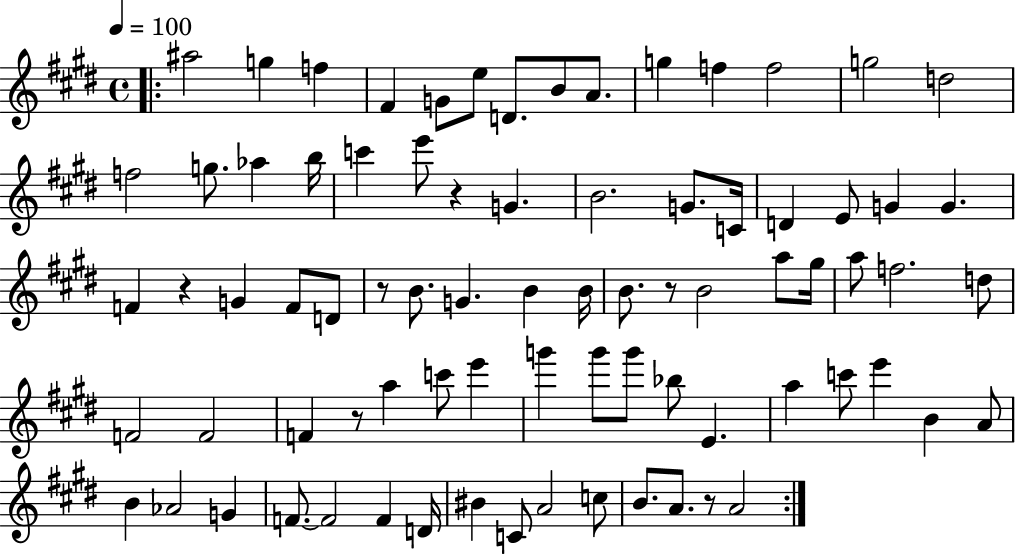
{
  \clef treble
  \time 4/4
  \defaultTimeSignature
  \key e \major
  \tempo 4 = 100
  \repeat volta 2 { \bar ".|:" ais''2 g''4 f''4 | fis'4 g'8 e''8 d'8. b'8 a'8. | g''4 f''4 f''2 | g''2 d''2 | \break f''2 g''8. aes''4 b''16 | c'''4 e'''8 r4 g'4. | b'2. g'8. c'16 | d'4 e'8 g'4 g'4. | \break f'4 r4 g'4 f'8 d'8 | r8 b'8. g'4. b'4 b'16 | b'8. r8 b'2 a''8 gis''16 | a''8 f''2. d''8 | \break f'2 f'2 | f'4 r8 a''4 c'''8 e'''4 | g'''4 g'''8 g'''8 bes''8 e'4. | a''4 c'''8 e'''4 b'4 a'8 | \break b'4 aes'2 g'4 | f'8.~ f'2 f'4 d'16 | bis'4 c'8 a'2 c''8 | b'8. a'8. r8 a'2 | \break }
}